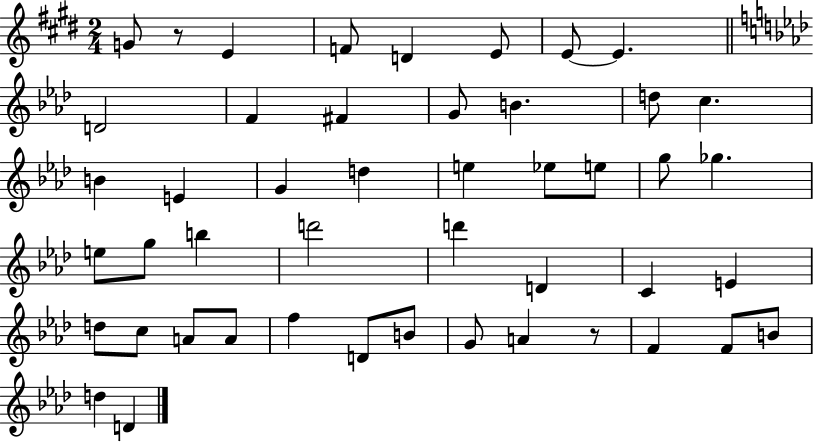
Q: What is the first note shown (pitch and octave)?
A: G4